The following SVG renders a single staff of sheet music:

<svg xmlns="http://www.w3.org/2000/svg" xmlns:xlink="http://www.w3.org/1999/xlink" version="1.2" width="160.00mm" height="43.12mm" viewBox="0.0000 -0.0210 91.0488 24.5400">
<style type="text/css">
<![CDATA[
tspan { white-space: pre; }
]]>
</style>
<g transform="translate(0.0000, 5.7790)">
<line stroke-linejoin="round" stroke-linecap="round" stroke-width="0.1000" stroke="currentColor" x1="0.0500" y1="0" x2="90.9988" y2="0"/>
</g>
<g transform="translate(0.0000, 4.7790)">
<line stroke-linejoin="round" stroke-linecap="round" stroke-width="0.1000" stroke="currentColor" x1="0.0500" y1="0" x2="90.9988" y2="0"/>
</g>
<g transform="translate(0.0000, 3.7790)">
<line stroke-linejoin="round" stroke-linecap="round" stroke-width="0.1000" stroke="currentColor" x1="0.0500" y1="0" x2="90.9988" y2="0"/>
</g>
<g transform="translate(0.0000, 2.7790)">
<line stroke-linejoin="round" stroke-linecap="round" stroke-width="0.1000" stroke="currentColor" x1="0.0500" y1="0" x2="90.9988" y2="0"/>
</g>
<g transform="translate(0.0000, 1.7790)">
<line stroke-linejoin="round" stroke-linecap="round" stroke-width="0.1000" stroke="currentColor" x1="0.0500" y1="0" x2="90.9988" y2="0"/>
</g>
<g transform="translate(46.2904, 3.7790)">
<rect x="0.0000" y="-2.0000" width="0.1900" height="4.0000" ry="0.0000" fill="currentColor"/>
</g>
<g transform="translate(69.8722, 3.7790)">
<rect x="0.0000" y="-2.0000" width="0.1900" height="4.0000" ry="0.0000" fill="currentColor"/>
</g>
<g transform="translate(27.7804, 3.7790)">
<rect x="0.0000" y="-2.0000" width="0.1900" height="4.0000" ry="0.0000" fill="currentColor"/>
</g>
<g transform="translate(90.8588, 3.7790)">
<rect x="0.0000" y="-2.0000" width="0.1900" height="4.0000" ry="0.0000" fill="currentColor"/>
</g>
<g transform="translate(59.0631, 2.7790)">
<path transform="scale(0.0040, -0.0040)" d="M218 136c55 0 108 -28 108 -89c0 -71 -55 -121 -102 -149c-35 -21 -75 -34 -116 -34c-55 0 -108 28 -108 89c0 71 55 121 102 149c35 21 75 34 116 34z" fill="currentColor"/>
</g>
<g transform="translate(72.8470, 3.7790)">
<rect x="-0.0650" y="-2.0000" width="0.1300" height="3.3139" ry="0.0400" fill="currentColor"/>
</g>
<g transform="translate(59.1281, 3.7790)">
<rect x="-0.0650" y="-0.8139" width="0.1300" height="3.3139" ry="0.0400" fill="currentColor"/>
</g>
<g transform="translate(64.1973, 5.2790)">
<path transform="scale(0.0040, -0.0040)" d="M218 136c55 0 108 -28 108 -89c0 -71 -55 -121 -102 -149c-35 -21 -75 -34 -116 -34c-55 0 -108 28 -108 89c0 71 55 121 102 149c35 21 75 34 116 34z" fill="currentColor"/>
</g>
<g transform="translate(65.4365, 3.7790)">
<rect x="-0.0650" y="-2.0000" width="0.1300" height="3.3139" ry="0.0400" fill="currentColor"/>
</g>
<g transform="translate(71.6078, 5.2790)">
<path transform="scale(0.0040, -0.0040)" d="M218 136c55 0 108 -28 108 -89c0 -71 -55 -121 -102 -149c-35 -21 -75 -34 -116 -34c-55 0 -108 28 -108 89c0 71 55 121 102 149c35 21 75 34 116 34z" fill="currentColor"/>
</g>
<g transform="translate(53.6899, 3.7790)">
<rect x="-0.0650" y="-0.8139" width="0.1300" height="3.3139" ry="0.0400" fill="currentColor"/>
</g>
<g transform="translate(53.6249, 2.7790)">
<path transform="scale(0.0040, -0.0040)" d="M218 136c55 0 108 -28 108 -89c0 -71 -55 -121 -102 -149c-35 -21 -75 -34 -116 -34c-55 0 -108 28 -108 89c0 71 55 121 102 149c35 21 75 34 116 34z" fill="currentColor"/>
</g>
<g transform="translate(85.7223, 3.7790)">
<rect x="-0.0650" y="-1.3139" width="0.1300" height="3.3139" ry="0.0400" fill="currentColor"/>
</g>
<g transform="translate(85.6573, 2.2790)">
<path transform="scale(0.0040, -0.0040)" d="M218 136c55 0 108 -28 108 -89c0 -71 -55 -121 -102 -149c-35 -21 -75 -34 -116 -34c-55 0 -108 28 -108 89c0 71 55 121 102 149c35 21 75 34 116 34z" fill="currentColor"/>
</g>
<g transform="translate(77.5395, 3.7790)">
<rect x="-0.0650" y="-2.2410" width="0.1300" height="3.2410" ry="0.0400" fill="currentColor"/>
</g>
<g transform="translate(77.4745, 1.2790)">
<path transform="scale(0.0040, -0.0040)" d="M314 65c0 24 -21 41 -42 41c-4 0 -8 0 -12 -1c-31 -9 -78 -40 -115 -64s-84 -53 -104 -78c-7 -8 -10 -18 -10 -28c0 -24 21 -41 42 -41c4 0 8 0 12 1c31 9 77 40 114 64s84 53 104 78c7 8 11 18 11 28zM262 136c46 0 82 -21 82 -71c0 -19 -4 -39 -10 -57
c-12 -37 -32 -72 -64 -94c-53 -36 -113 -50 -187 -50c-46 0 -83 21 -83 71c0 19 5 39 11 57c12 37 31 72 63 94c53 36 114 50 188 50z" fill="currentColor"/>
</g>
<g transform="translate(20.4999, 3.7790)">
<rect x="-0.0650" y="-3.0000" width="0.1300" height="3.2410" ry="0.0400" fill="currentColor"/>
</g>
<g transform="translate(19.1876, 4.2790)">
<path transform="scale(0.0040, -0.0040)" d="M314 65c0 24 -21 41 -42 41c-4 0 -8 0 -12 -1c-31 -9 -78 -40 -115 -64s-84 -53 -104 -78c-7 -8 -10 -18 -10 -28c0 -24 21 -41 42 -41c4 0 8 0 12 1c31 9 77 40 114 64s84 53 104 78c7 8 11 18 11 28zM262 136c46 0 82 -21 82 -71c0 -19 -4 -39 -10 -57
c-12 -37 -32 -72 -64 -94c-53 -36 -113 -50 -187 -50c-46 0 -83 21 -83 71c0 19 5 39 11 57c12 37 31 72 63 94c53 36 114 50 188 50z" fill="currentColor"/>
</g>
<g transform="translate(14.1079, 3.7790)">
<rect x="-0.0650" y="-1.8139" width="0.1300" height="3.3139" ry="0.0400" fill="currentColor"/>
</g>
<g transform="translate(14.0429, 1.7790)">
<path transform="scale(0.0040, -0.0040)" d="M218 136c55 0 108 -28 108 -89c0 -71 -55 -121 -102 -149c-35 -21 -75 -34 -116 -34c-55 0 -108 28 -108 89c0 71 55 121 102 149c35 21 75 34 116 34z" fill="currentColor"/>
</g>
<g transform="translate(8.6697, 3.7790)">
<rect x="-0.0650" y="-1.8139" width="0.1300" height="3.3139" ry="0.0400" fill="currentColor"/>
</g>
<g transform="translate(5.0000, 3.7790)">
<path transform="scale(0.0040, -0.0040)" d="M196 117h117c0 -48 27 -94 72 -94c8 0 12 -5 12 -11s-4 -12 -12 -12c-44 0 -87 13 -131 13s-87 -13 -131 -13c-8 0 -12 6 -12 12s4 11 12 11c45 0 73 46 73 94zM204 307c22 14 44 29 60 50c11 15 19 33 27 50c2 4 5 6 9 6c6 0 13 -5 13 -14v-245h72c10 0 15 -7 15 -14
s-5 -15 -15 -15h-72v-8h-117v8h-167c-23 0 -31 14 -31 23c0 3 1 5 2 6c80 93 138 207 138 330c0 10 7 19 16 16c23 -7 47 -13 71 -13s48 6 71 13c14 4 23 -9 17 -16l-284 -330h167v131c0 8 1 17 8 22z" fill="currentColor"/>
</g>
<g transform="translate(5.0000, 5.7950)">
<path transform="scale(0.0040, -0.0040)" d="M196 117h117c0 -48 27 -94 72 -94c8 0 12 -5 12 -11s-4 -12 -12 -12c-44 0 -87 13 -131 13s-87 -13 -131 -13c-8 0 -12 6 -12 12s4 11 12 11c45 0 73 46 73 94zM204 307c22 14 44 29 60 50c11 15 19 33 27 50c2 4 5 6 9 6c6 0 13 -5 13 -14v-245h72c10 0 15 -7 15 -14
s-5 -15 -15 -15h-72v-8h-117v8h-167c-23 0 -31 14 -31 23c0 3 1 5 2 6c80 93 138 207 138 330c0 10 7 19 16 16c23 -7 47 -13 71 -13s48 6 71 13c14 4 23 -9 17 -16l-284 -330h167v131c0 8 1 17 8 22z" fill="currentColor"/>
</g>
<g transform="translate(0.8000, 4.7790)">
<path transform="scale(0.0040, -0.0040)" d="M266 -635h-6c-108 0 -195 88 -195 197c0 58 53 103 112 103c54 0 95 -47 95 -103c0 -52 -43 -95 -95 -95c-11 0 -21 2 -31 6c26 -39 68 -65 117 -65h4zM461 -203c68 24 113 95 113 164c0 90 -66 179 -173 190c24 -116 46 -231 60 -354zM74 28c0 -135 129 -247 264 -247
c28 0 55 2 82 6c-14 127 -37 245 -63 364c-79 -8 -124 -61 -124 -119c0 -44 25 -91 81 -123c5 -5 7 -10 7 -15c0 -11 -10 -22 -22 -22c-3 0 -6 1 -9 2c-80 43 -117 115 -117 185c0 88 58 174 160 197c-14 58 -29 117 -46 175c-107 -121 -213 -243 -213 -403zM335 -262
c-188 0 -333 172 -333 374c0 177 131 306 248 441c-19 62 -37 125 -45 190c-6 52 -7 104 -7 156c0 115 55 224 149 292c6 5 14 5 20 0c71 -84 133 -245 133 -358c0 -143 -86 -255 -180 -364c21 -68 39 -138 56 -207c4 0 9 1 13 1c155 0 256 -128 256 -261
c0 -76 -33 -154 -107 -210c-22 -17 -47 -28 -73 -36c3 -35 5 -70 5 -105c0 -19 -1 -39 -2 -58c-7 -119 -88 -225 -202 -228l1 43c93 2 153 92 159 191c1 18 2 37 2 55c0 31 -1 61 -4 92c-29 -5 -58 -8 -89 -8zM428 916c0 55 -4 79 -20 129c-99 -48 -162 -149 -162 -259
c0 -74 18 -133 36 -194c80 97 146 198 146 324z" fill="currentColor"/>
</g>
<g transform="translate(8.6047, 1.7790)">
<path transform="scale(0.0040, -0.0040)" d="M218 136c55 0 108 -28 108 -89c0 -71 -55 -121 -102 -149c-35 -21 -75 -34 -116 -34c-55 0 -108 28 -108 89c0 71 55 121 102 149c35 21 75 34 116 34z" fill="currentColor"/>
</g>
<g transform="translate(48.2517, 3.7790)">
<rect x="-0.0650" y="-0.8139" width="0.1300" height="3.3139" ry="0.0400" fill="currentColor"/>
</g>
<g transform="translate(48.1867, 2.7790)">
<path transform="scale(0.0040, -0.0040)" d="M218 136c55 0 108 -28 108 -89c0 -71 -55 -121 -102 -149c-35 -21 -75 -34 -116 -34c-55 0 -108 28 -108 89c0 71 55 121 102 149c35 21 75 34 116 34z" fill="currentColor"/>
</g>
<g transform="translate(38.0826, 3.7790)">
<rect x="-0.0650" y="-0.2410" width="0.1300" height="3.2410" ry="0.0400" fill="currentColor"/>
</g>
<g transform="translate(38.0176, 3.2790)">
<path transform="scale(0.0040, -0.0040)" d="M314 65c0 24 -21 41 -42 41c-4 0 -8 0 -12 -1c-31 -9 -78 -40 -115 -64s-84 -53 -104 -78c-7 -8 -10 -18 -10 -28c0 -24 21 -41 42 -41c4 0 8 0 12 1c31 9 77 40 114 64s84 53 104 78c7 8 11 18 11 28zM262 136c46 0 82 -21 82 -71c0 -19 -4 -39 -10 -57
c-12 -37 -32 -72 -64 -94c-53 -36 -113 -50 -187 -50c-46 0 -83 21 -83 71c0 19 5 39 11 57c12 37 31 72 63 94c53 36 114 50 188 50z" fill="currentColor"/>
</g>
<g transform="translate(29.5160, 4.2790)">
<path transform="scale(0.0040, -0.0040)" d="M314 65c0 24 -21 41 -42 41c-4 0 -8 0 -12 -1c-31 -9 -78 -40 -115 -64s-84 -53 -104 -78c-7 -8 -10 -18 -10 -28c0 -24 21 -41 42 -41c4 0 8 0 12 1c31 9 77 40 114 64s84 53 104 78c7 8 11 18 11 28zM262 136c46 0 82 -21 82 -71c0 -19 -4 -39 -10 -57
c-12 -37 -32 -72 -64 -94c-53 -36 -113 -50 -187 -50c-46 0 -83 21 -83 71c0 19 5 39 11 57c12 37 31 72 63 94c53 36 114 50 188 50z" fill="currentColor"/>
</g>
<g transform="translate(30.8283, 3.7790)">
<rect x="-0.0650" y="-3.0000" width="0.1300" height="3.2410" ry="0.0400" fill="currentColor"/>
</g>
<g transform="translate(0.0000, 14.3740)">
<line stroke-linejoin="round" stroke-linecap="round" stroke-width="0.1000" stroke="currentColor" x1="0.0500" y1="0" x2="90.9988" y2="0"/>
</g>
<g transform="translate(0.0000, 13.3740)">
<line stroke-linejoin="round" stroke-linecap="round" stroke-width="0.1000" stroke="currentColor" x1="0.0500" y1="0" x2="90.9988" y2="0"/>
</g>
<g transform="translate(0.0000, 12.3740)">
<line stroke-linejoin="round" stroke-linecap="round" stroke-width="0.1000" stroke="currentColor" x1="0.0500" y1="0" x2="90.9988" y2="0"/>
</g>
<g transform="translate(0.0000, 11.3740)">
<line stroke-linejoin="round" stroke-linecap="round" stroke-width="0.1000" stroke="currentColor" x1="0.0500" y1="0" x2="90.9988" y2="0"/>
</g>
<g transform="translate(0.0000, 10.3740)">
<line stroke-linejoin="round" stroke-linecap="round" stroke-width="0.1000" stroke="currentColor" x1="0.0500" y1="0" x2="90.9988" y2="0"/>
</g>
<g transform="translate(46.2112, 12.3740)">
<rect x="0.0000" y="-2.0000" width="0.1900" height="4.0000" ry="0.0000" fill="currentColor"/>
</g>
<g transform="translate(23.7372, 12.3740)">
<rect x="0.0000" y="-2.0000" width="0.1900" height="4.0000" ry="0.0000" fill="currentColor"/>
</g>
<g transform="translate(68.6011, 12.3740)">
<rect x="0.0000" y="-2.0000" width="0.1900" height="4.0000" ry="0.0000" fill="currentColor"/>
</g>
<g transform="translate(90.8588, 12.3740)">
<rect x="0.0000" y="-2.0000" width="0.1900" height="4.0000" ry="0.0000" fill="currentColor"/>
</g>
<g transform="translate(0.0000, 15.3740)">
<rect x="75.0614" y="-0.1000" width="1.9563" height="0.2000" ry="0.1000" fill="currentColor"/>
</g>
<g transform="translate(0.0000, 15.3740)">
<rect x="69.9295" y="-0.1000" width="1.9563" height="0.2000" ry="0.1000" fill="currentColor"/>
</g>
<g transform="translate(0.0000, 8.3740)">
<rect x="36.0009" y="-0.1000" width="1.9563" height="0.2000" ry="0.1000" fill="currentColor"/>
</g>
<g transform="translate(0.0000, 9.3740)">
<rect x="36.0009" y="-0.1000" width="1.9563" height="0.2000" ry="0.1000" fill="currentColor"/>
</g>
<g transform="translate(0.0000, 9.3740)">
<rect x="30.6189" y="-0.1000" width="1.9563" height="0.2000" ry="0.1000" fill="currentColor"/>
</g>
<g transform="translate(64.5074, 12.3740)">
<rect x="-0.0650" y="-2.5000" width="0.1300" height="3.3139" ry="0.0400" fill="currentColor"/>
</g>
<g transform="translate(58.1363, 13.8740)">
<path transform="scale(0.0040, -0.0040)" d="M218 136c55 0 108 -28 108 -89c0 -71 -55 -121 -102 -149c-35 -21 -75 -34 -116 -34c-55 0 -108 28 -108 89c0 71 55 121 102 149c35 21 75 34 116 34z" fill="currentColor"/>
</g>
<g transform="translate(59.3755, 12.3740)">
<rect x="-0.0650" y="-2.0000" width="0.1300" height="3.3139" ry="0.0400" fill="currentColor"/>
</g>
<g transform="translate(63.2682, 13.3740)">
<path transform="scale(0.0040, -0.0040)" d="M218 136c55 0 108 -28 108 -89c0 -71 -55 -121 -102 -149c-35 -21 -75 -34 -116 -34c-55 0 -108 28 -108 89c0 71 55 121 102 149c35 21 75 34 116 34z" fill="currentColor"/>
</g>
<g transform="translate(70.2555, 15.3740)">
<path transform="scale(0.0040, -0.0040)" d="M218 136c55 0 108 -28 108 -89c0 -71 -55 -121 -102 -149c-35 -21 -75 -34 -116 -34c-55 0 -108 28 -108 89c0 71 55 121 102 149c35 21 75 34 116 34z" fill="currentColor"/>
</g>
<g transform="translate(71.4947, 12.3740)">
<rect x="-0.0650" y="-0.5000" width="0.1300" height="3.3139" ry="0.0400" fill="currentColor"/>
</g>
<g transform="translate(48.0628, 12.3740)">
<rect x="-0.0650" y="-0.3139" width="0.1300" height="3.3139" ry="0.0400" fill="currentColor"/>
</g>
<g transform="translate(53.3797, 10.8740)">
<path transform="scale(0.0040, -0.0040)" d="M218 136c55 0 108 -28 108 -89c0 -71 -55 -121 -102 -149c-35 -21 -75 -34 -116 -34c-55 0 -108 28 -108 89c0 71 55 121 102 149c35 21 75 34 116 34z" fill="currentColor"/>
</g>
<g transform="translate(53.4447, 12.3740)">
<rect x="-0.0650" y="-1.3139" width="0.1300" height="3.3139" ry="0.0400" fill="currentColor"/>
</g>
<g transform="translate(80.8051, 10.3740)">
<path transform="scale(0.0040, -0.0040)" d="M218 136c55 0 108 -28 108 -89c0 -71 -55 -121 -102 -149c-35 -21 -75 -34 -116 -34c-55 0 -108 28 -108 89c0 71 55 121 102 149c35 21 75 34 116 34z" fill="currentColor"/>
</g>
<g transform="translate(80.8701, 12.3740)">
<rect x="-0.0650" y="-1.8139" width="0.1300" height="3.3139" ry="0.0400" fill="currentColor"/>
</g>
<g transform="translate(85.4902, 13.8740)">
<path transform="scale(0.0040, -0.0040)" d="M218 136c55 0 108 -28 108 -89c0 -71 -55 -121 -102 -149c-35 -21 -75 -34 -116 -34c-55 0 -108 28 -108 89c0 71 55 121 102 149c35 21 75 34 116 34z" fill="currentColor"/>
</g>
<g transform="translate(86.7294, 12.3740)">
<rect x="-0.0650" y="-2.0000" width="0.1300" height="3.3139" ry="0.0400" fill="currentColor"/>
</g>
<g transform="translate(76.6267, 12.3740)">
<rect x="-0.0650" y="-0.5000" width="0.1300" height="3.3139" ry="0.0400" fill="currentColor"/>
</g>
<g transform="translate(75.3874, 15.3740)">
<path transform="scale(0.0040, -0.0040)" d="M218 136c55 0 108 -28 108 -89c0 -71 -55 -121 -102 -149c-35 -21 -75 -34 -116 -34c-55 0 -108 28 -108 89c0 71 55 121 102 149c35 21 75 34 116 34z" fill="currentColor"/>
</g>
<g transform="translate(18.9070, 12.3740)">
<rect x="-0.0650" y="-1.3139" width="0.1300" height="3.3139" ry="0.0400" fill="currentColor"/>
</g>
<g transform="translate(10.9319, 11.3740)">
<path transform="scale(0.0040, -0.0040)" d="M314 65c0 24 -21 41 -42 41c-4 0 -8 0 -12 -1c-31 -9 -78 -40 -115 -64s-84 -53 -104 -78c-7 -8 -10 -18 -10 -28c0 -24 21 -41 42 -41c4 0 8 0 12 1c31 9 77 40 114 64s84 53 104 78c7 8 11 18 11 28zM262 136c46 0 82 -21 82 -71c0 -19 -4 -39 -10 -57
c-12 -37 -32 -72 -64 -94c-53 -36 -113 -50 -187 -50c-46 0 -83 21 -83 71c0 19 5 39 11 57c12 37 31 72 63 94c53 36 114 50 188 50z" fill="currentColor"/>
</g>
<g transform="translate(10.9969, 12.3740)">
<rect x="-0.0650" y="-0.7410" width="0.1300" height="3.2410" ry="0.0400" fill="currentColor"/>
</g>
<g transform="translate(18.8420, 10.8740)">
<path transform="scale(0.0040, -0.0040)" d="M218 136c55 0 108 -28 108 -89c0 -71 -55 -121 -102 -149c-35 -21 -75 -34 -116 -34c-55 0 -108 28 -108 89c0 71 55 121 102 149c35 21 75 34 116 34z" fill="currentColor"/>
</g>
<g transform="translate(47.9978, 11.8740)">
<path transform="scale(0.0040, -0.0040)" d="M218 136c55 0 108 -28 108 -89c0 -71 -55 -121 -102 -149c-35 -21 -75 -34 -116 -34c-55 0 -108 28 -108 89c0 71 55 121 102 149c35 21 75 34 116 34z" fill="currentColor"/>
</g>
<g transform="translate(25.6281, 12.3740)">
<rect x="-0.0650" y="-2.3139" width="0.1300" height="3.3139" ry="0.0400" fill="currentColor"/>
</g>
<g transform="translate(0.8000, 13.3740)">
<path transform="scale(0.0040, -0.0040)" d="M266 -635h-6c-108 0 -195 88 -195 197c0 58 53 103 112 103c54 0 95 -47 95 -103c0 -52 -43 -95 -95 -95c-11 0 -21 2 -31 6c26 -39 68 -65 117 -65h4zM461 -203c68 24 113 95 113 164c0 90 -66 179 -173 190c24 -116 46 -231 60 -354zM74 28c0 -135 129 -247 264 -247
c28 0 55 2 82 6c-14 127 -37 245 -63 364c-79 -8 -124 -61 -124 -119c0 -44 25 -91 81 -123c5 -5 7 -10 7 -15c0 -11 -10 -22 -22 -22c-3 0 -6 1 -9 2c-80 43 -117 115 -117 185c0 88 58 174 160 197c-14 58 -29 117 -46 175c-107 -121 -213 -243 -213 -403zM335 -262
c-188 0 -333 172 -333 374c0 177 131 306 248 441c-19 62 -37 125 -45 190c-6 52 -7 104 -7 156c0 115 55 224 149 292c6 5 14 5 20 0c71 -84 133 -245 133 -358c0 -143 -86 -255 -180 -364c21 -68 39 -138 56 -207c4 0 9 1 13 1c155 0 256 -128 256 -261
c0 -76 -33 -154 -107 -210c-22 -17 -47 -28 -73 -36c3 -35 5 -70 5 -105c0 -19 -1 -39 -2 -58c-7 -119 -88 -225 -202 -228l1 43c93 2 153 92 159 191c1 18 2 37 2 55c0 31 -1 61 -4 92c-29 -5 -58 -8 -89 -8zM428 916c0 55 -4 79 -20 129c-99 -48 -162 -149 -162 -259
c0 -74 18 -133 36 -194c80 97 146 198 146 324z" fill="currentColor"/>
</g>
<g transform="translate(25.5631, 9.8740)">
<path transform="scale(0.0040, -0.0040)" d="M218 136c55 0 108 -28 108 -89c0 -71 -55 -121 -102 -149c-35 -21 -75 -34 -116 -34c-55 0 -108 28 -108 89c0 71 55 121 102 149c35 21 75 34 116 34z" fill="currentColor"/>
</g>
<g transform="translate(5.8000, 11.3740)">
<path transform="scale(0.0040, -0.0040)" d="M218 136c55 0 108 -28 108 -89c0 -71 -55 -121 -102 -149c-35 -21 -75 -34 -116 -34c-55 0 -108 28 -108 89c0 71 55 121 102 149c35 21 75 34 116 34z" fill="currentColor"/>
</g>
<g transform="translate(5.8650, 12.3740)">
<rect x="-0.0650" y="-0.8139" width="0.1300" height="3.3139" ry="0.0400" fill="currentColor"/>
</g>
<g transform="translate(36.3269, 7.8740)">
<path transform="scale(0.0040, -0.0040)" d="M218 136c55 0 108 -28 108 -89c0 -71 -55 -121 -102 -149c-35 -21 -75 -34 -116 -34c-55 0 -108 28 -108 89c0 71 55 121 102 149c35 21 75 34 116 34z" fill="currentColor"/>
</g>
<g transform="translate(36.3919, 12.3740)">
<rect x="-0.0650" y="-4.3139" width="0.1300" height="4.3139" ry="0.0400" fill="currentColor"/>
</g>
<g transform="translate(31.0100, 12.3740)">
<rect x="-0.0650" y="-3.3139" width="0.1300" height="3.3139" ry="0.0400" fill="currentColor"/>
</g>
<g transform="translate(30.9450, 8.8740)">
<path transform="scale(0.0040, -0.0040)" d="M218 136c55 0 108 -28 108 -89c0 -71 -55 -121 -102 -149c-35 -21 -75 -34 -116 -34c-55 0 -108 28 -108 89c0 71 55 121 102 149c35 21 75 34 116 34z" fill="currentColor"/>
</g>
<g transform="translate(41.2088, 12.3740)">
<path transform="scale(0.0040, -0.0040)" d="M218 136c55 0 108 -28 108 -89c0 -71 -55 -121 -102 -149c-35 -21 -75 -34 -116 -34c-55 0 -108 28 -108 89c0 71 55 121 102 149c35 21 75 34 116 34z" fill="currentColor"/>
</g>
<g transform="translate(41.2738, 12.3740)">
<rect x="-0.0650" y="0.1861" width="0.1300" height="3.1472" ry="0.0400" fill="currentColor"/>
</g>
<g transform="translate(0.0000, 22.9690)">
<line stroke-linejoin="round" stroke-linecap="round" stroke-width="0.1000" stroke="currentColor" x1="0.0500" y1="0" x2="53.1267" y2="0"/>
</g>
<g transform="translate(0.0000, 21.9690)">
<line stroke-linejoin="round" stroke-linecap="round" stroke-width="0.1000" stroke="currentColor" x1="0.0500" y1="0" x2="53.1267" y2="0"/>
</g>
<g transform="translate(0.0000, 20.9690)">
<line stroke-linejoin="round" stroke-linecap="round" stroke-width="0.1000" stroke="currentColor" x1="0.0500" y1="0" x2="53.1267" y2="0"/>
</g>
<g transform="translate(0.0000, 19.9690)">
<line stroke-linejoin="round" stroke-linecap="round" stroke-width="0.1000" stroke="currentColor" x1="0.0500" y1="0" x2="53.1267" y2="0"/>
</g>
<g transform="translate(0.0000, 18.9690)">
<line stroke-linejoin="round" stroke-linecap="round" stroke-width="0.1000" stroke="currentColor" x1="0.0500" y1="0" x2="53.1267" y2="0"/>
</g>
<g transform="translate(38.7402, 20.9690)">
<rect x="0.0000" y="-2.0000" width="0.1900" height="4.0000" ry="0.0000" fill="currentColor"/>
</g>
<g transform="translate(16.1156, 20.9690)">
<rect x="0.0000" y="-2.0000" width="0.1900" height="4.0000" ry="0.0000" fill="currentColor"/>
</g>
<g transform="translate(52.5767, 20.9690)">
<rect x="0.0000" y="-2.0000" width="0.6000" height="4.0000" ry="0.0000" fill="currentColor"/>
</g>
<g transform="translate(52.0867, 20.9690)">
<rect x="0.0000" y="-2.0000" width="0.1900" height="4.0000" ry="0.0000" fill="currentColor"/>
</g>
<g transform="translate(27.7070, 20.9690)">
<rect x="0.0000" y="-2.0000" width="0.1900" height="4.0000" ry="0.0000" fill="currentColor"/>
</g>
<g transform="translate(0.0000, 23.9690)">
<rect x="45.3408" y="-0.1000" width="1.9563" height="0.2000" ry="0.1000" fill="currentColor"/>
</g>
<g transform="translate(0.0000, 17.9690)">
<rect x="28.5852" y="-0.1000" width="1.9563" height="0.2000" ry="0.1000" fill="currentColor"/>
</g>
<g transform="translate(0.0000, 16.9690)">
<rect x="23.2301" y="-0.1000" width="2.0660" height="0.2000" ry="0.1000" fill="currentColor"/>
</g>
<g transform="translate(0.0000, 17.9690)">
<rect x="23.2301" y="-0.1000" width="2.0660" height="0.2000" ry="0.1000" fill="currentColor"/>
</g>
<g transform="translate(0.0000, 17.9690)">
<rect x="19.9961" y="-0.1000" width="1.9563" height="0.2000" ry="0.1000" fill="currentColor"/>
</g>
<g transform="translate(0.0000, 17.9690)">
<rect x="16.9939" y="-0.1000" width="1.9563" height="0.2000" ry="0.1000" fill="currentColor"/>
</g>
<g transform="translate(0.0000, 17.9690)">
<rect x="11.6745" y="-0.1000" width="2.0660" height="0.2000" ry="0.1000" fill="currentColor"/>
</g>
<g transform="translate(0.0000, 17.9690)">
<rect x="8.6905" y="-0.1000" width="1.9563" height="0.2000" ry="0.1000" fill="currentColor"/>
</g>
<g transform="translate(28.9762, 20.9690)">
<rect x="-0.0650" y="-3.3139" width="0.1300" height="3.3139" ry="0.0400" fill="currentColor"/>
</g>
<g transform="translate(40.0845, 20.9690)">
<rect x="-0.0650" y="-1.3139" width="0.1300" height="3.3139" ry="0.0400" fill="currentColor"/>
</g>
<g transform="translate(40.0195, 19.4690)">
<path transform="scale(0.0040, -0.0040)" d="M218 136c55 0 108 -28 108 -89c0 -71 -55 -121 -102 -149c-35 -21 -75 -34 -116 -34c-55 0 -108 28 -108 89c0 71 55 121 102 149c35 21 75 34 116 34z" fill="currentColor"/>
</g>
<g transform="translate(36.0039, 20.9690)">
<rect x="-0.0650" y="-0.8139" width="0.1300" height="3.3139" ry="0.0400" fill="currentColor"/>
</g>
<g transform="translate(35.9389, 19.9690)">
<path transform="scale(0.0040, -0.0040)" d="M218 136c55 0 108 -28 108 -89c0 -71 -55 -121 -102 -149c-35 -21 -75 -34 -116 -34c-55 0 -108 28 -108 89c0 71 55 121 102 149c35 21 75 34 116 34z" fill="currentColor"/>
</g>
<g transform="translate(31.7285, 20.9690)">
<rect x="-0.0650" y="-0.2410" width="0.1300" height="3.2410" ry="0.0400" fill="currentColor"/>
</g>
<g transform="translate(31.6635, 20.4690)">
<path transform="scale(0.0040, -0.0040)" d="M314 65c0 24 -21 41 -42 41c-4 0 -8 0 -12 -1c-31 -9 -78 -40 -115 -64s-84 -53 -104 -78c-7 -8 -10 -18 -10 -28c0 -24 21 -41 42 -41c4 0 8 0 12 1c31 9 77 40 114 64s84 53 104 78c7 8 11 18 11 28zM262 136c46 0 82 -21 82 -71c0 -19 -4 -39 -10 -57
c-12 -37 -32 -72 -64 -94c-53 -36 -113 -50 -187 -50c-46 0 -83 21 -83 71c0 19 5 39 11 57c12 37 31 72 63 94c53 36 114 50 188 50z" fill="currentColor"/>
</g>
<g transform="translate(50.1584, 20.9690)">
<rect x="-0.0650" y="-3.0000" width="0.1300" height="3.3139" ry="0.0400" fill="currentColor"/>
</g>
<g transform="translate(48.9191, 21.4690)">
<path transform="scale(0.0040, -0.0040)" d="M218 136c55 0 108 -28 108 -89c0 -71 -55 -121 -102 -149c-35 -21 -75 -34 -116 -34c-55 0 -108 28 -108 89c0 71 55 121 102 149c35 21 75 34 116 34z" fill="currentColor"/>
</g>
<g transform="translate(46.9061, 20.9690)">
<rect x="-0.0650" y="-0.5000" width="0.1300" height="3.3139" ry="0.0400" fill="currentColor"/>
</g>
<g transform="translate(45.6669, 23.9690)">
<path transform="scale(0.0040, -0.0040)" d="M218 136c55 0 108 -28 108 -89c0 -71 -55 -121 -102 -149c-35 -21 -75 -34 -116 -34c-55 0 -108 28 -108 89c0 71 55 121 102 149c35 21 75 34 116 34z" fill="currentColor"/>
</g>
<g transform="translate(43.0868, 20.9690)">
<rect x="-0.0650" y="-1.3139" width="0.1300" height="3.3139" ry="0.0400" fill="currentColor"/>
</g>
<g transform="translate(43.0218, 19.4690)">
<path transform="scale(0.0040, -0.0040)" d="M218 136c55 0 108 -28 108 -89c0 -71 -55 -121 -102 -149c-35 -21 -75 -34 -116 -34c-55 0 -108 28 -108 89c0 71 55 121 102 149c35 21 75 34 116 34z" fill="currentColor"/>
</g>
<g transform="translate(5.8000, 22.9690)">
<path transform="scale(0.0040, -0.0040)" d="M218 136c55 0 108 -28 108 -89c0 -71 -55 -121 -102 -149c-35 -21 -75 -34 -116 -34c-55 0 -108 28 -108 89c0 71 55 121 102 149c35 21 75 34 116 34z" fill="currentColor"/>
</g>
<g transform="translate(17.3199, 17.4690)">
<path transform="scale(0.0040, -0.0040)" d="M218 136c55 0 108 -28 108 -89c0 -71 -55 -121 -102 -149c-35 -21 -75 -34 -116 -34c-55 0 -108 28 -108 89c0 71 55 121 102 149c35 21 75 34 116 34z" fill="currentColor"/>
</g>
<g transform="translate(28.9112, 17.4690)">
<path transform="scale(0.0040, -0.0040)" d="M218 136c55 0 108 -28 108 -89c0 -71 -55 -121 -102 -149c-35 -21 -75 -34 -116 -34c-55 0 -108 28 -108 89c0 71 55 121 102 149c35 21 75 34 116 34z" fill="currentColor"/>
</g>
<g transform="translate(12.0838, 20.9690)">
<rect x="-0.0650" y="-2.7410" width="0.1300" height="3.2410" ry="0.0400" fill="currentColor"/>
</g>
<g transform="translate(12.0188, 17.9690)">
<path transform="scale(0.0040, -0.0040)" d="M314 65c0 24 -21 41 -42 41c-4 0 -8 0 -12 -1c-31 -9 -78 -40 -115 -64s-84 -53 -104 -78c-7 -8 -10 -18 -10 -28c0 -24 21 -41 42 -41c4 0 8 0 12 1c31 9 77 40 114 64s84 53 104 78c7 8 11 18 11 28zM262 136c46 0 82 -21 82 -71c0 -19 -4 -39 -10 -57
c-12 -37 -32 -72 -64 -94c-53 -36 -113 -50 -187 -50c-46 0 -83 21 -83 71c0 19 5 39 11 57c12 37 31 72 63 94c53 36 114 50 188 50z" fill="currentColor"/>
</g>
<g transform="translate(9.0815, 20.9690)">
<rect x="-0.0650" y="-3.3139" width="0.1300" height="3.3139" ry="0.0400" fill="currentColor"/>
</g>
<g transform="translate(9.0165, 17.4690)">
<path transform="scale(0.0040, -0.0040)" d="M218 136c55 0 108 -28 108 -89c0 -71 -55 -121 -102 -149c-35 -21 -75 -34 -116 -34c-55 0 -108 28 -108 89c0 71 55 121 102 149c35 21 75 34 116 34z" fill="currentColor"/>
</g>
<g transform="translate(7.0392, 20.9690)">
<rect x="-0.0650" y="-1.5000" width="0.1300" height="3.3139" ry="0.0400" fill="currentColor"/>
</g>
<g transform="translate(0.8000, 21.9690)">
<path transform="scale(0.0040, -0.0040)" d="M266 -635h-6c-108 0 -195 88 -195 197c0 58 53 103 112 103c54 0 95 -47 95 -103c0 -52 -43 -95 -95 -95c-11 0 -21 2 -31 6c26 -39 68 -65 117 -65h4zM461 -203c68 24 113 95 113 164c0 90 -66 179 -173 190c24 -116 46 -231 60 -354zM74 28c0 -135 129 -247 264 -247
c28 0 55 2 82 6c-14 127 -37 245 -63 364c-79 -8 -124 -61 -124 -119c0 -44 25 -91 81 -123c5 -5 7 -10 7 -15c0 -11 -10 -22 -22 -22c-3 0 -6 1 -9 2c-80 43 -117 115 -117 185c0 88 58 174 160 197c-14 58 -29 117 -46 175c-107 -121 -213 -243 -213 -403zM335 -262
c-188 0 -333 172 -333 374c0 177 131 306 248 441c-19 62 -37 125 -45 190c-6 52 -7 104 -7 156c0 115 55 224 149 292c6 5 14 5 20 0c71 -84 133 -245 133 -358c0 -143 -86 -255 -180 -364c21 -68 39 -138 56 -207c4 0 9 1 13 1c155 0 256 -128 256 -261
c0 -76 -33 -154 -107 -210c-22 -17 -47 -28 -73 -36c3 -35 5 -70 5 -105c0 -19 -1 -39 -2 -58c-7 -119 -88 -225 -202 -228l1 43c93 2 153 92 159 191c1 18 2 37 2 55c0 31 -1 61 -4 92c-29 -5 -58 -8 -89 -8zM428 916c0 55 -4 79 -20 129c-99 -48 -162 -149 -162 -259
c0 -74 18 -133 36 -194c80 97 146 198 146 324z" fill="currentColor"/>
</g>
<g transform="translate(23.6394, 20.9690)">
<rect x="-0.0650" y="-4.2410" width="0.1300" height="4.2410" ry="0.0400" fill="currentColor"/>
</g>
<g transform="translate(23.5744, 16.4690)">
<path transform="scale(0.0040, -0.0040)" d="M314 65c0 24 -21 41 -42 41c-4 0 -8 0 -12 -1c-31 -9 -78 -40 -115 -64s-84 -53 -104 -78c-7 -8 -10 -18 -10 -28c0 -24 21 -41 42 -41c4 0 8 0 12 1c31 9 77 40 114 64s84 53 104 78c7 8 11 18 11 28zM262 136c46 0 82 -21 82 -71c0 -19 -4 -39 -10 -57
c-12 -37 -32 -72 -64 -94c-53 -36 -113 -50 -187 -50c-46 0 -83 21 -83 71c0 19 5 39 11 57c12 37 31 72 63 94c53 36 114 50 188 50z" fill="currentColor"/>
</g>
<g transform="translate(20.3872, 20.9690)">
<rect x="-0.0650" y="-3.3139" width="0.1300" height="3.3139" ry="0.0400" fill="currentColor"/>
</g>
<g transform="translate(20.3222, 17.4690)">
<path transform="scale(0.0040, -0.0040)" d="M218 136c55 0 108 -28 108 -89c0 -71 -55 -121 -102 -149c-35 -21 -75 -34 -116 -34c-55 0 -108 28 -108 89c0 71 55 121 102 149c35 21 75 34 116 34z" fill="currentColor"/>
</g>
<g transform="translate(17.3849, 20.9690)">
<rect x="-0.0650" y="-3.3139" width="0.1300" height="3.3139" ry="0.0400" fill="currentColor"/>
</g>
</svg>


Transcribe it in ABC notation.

X:1
T:
M:4/4
L:1/8
K:C
f2 f2 A4 | A4 c4 | d2 d2 d2 F2 | F2 g4 e2 |
d2 d4 e2 | g2 b2 d'2 B2 | c2 e2 F2 G2 | C2 C2 f2 F2 |
E2 b2 a4 | b2 b2 d'4 | b2 c4 d2 | e2 e2 C2 A2 |]